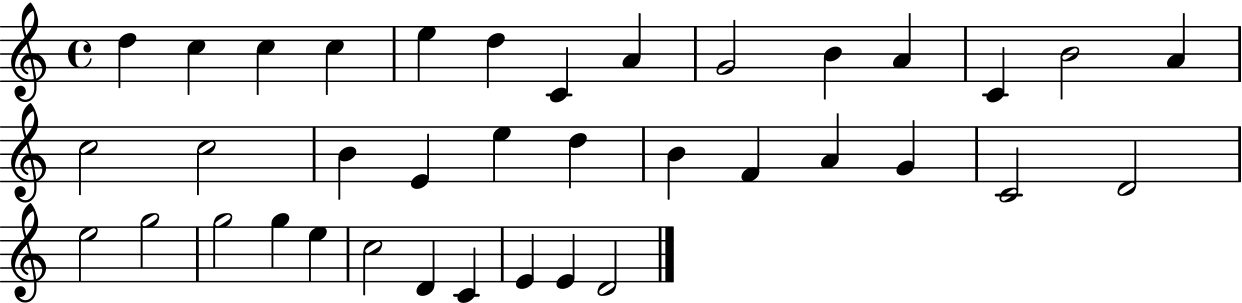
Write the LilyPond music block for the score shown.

{
  \clef treble
  \time 4/4
  \defaultTimeSignature
  \key c \major
  d''4 c''4 c''4 c''4 | e''4 d''4 c'4 a'4 | g'2 b'4 a'4 | c'4 b'2 a'4 | \break c''2 c''2 | b'4 e'4 e''4 d''4 | b'4 f'4 a'4 g'4 | c'2 d'2 | \break e''2 g''2 | g''2 g''4 e''4 | c''2 d'4 c'4 | e'4 e'4 d'2 | \break \bar "|."
}